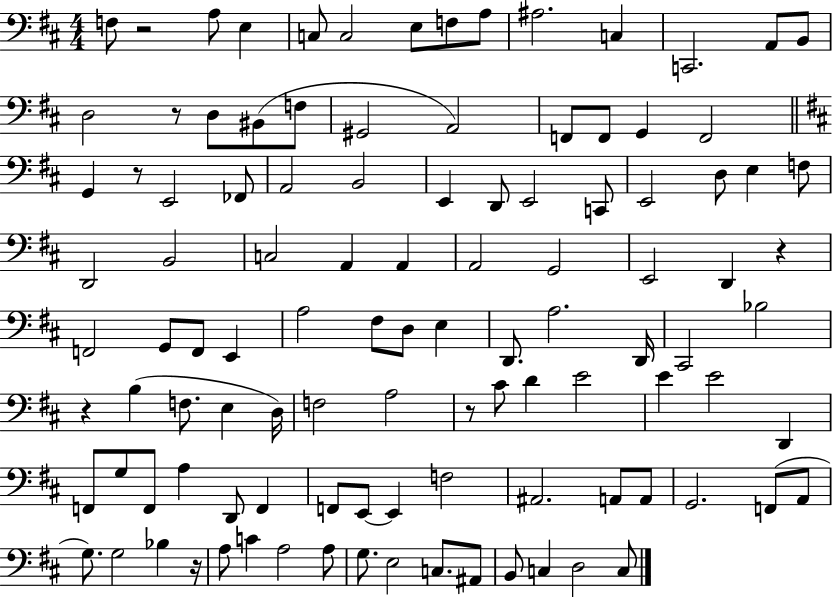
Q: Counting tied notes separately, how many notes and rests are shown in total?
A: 108